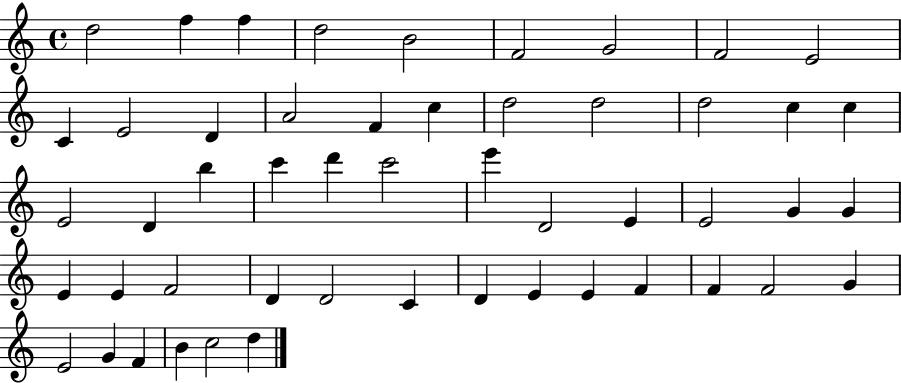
X:1
T:
M:C
L:1/8
K:C
d4 f2 f2 | d4 B4 | F4 G4 | F4 E4 |
C2 E4 D2 | A4 F2 c2 | d4 d4 | d4 c2 c2 |
E4 D2 b2 | c'2 d'2 c'4 | e'2 D4 E2 | E4 G2 G2 |
E2 E2 F4 | D2 D4 C2 | D2 E2 E2 F2 | F2 F4 G2 |
E4 G2 F2 | B2 c4 d2 |]